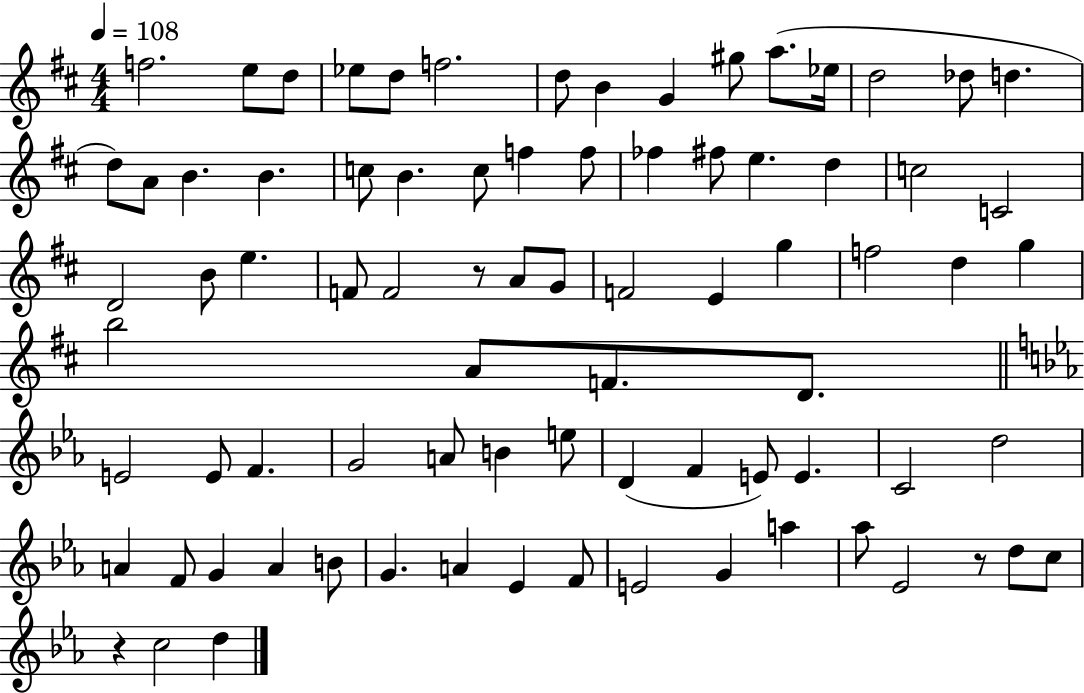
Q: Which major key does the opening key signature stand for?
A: D major